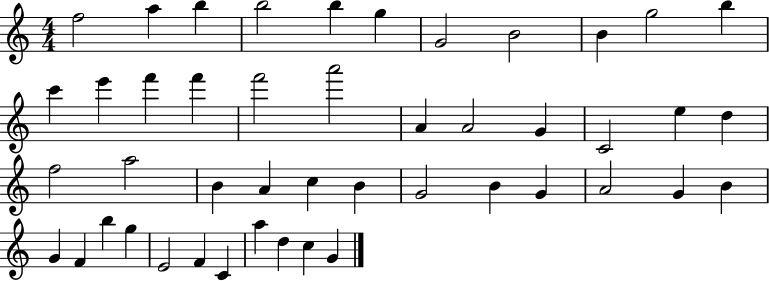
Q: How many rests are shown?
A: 0